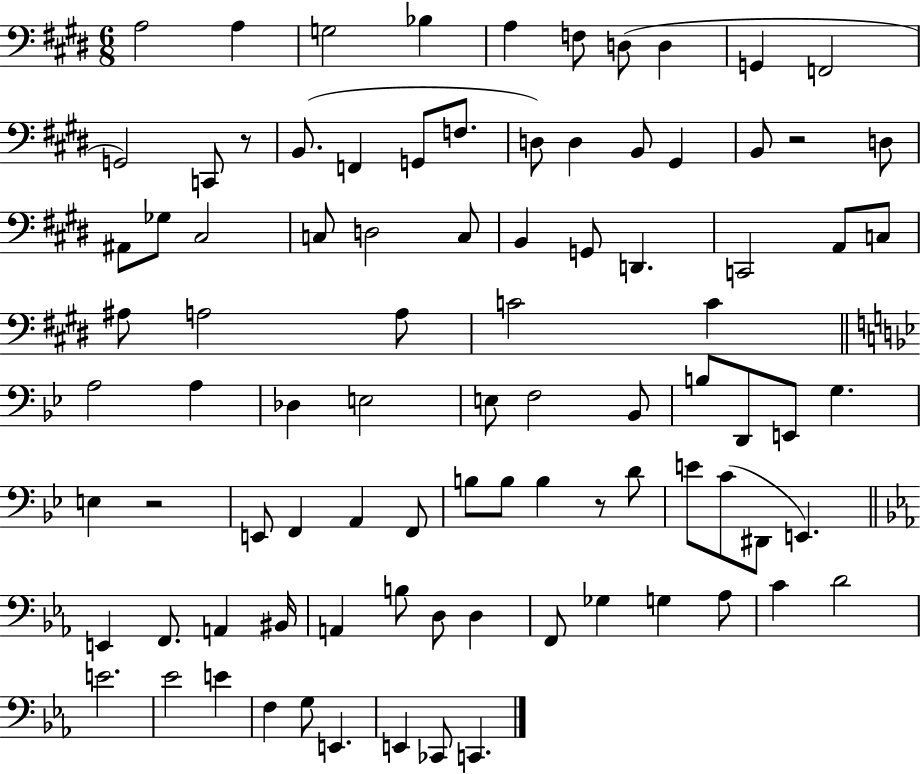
X:1
T:
M:6/8
L:1/8
K:E clef=bass
A,4 A,2 | =G,4 _B,2 | A,2 =F, (=D, =D,2 | =G,,2 =F,,4 |
=G,,4) =C,, z | (B,,3/2 =F,,2 =G,, =F,3/2 | =D,) =D,2 B,, G,,2 | B,, z4 =D, |
^A,, _G, C,4 | =C, =D,4 =C, | B,,2 =G,, =D,,3 | =C,,4 A,, =C, |
^A, =A,4 =A, | =C4 =C2 ||
K:Bb clef=bass
A,4 A,2 | _D,2 =E,4 | =E, F,4 B,, | =B, D,, =E,, G,3 |
=E,2 z4 | =E,, F,,2 A,,2 F,, | =B, =B, =B,2 z D | =E (C ^D,, =E,,3) ||
K:Eb clef=bass
=E,,2 F,,3/2 =A,,2 ^B,,/2 | =A,,2 =B, D, D,2 | F,, _G,2 =G,2 A, | C2 D4 |
=E6 | E4 =E2 | F,2 G, =E,,3 | =E,,2 _C,, =C,,3 |]